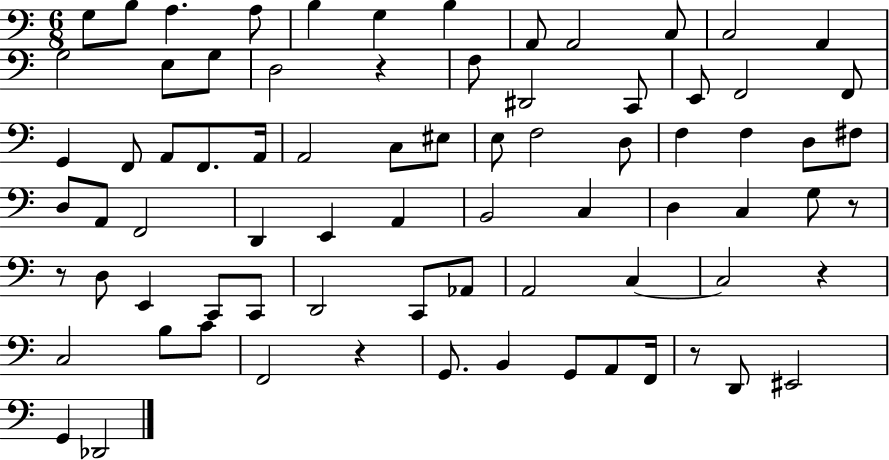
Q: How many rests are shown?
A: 6